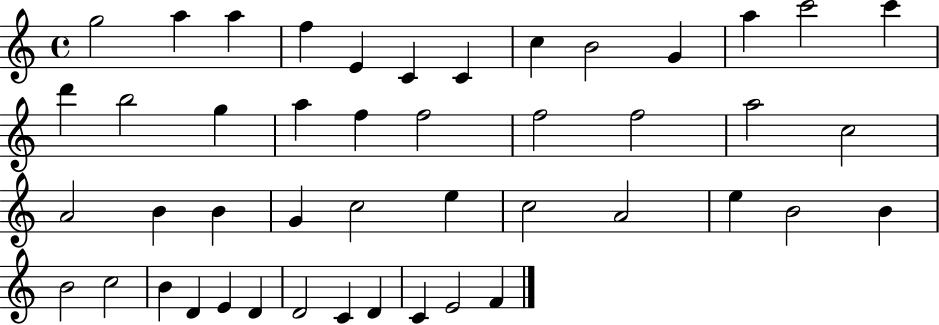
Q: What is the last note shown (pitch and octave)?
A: F4